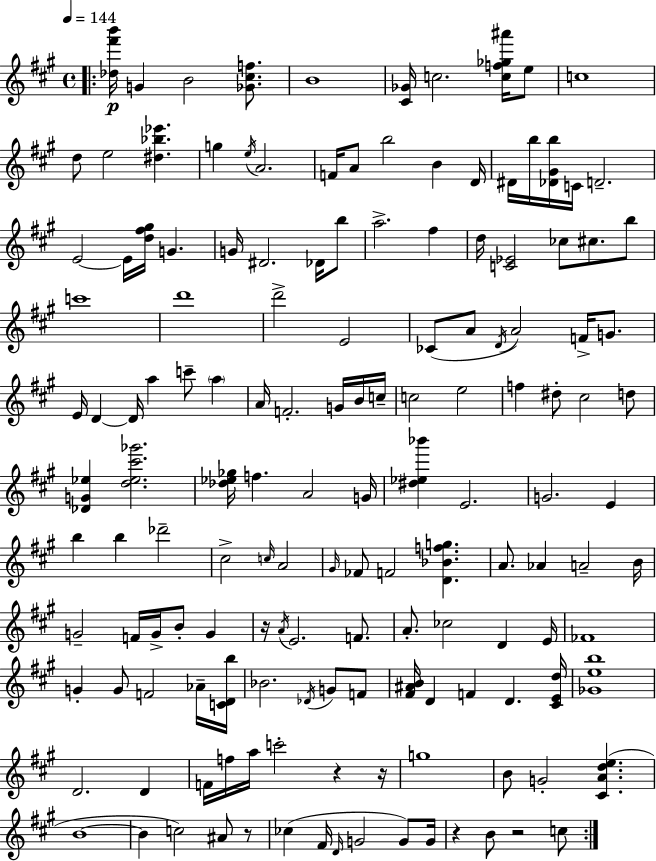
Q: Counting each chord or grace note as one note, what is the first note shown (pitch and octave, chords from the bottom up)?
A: [Db5,F#6,B6]